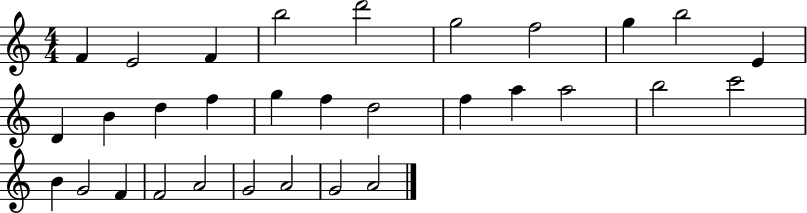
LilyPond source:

{
  \clef treble
  \numericTimeSignature
  \time 4/4
  \key c \major
  f'4 e'2 f'4 | b''2 d'''2 | g''2 f''2 | g''4 b''2 e'4 | \break d'4 b'4 d''4 f''4 | g''4 f''4 d''2 | f''4 a''4 a''2 | b''2 c'''2 | \break b'4 g'2 f'4 | f'2 a'2 | g'2 a'2 | g'2 a'2 | \break \bar "|."
}